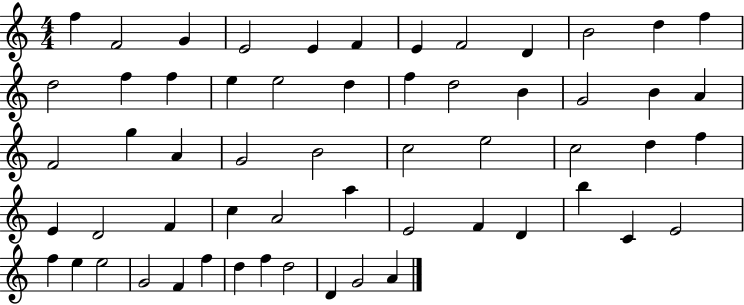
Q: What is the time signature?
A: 4/4